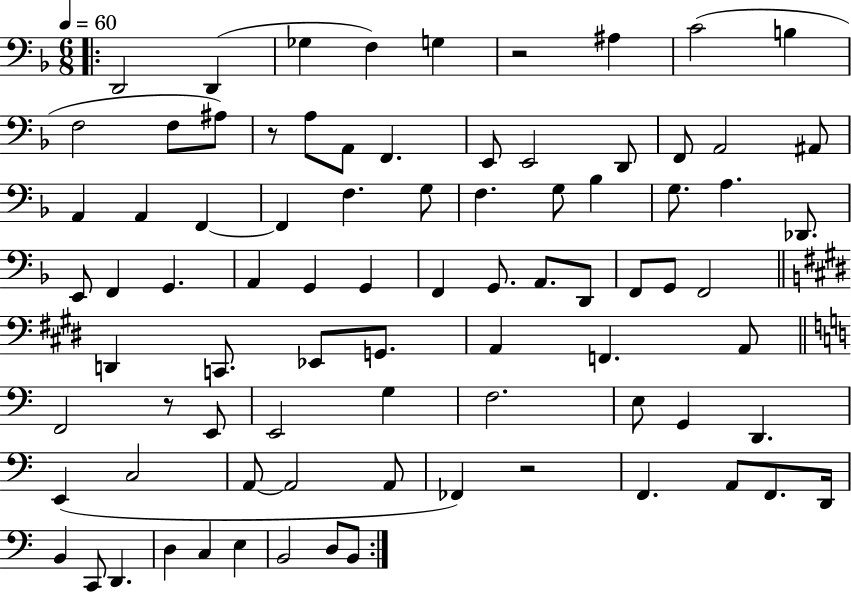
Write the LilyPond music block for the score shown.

{
  \clef bass
  \numericTimeSignature
  \time 6/8
  \key f \major
  \tempo 4 = 60
  \repeat volta 2 { \bar ".|:" d,2 d,4( | ges4 f4) g4 | r2 ais4 | c'2( b4 | \break f2 f8 ais8) | r8 a8 a,8 f,4. | e,8 e,2 d,8 | f,8 a,2 ais,8 | \break a,4 a,4 f,4~ | f,4 f4. g8 | f4. g8 bes4 | g8. a4. des,8. | \break e,8 f,4 g,4. | a,4 g,4 g,4 | f,4 g,8. a,8. d,8 | f,8 g,8 f,2 | \break \bar "||" \break \key e \major d,4 c,8. ees,8 g,8. | a,4 f,4. a,8 | \bar "||" \break \key c \major f,2 r8 e,8 | e,2 g4 | f2. | e8 g,4 d,4. | \break e,4( c2 | a,8~ a,2 a,8 | fes,4) r2 | f,4. a,8 f,8. d,16 | \break b,4 c,8 d,4. | d4 c4 e4 | b,2 d8 b,8 | }
}